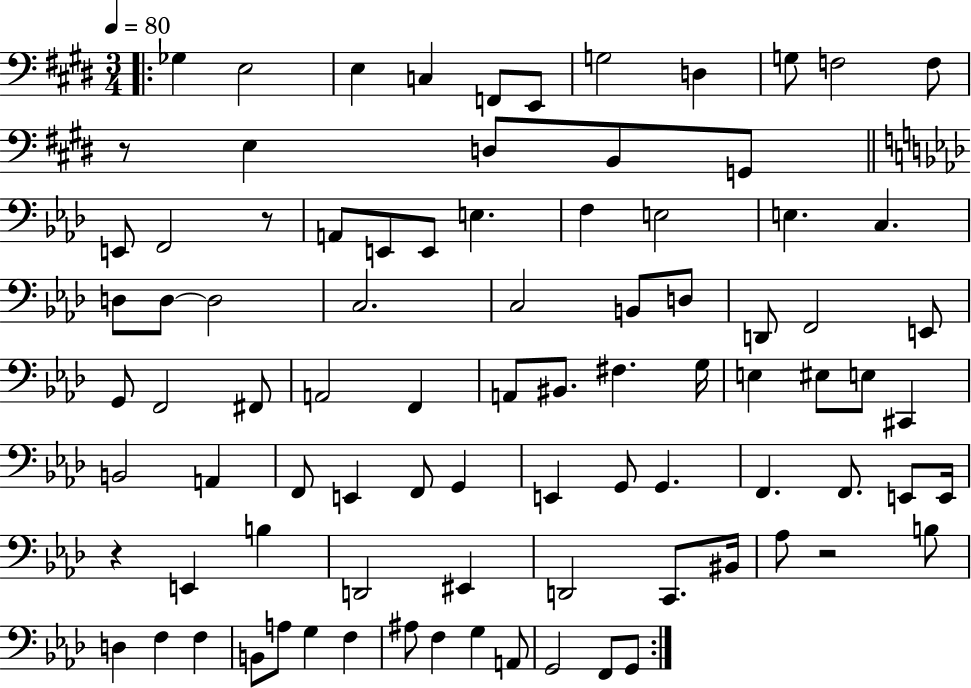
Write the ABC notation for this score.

X:1
T:
M:3/4
L:1/8
Q:1/4=80
K:E clef=bass
|: _G,2 E,4 | E,2 =C,2 =F,, E,, | =G,4 =D,2 | =G, =F,4 =F, |
z E,2 =D, B,, =G,, ||
K:Ab clef=bass
=E,, F,,4 z | =A,, =E,, =E,, =E,3 | F,2 =E,4 | =E,3 C,3 |
=D, =D,- =D,4 | C,6 | C,4 =B,, =D, | =D,, F,,4 =E,, |
G,, F,,4 ^F,, | =A,,4 F,,2 | =A,, ^B,,3/2 ^F,3 G,/2 | =E,2 ^E, =E, ^C,,2 |
=B,,4 =A,,2 | F,, =E,,2 F,, G,,2 | =E,,2 G,, G,,3 | F,,3 F,,3/2 =E,, =E,,/2 |
z2 =E,,2 =B,2 | =D,,4 ^E,,2 | =D,,4 C,,3/2 ^B,,/2 | A, z4 =B, |
=D,2 F,2 F,2 | =B,, =A, G,2 F,2 | ^A, F,2 G,2 =A,, | G,,4 F,, G,, :|